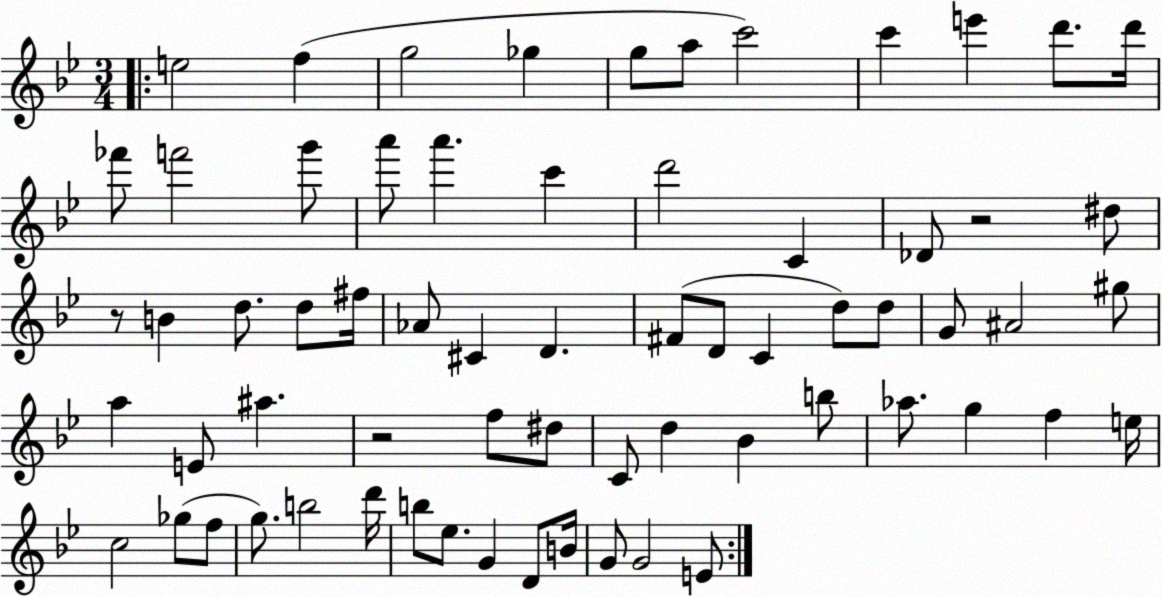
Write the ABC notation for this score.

X:1
T:
M:3/4
L:1/8
K:Bb
|: =e4 (f2 | g4 _g2 | g a c'4) | c'2 =e'2 d'3/2 d'/2 |
_f' =f'4 g' | a' a'3 c'2 | d'4 C2 | _D z4 ^d |
z =B2 d3/2 d ^f/2 | _A ^C2 D3 | (^F D C2 d) d | G ^A4 ^g |
a2 =E ^a3 | z4 f ^d | C d2 B2 =b | _a3/2 g2 f2 =e/2 |
c4 (_g f | g3/2) =b4 d'/2 | =b e3/2 G2 D =B/2 | G G4 =E :|